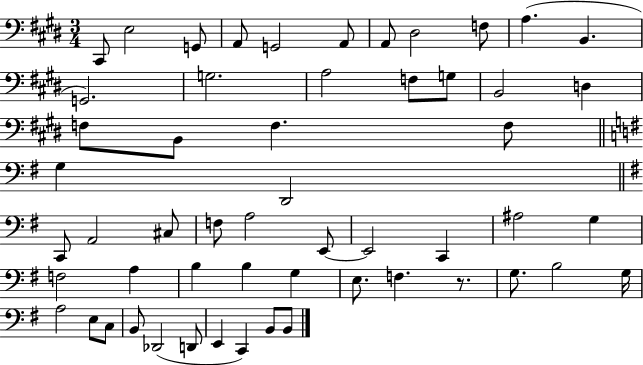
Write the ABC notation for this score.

X:1
T:
M:3/4
L:1/8
K:E clef=bass
C,, E,4 =G,, | A,, =G,,4 A,, | A,, D,4 =F, | (A,3 B,,3 |
=G,,6) | =G,6 | A,4 =F, =G, | B,,4 =D,2 |
=F, B,, =F,3 =F, ||
K:G clef=bass
G,2 D,,4 ||
K:Em clef=bass
C,, A,,4 ^C, | =F, A,4 E,,- | E,,4 C,,2 | ^A,4 G,2 |
=F,4 A,2 | B,2 B,2 G,2 | E,3/2 =F,3 z3/2 | G,3/2 B,4 G,/2 |
A,4 E, C, | B,, (_D,,4 =D,, | E,,2 C,,2) B,, B,, |]